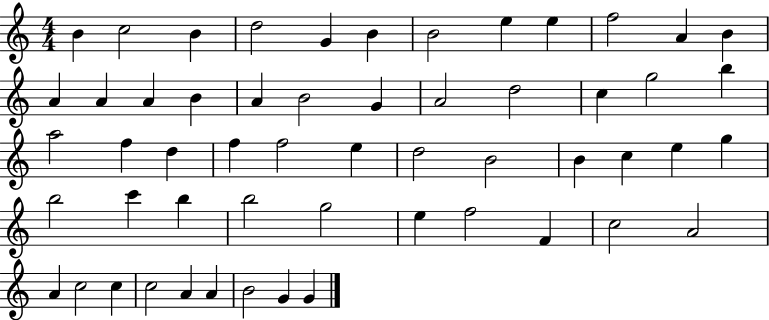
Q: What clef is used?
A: treble